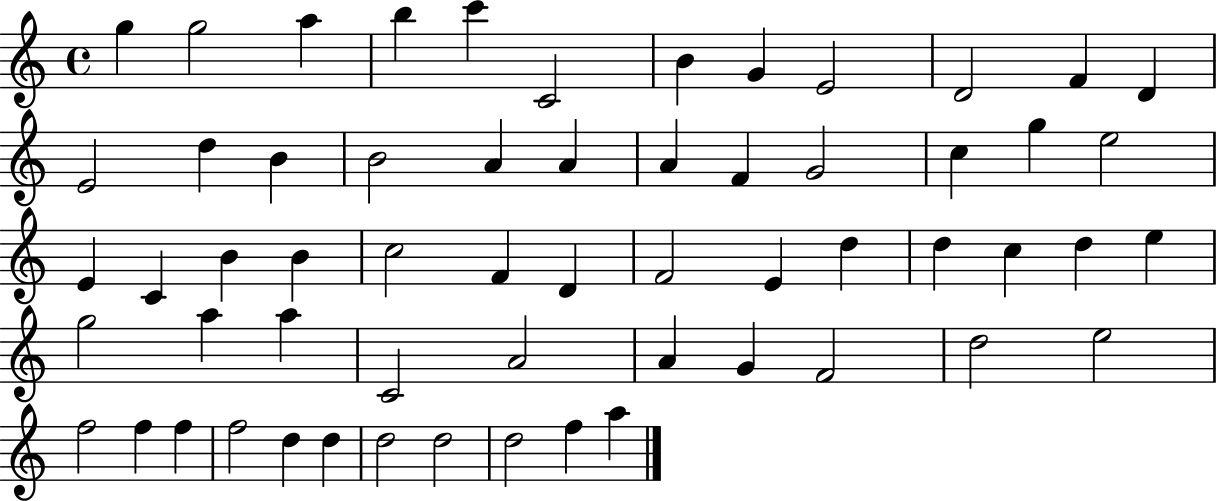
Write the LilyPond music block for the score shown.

{
  \clef treble
  \time 4/4
  \defaultTimeSignature
  \key c \major
  g''4 g''2 a''4 | b''4 c'''4 c'2 | b'4 g'4 e'2 | d'2 f'4 d'4 | \break e'2 d''4 b'4 | b'2 a'4 a'4 | a'4 f'4 g'2 | c''4 g''4 e''2 | \break e'4 c'4 b'4 b'4 | c''2 f'4 d'4 | f'2 e'4 d''4 | d''4 c''4 d''4 e''4 | \break g''2 a''4 a''4 | c'2 a'2 | a'4 g'4 f'2 | d''2 e''2 | \break f''2 f''4 f''4 | f''2 d''4 d''4 | d''2 d''2 | d''2 f''4 a''4 | \break \bar "|."
}